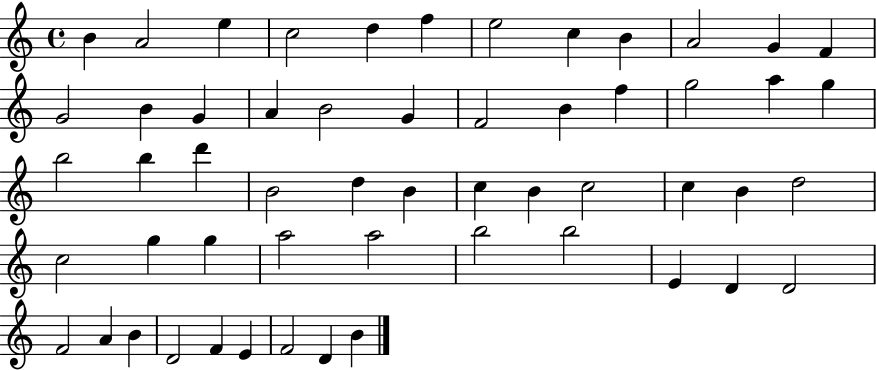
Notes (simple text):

B4/q A4/h E5/q C5/h D5/q F5/q E5/h C5/q B4/q A4/h G4/q F4/q G4/h B4/q G4/q A4/q B4/h G4/q F4/h B4/q F5/q G5/h A5/q G5/q B5/h B5/q D6/q B4/h D5/q B4/q C5/q B4/q C5/h C5/q B4/q D5/h C5/h G5/q G5/q A5/h A5/h B5/h B5/h E4/q D4/q D4/h F4/h A4/q B4/q D4/h F4/q E4/q F4/h D4/q B4/q